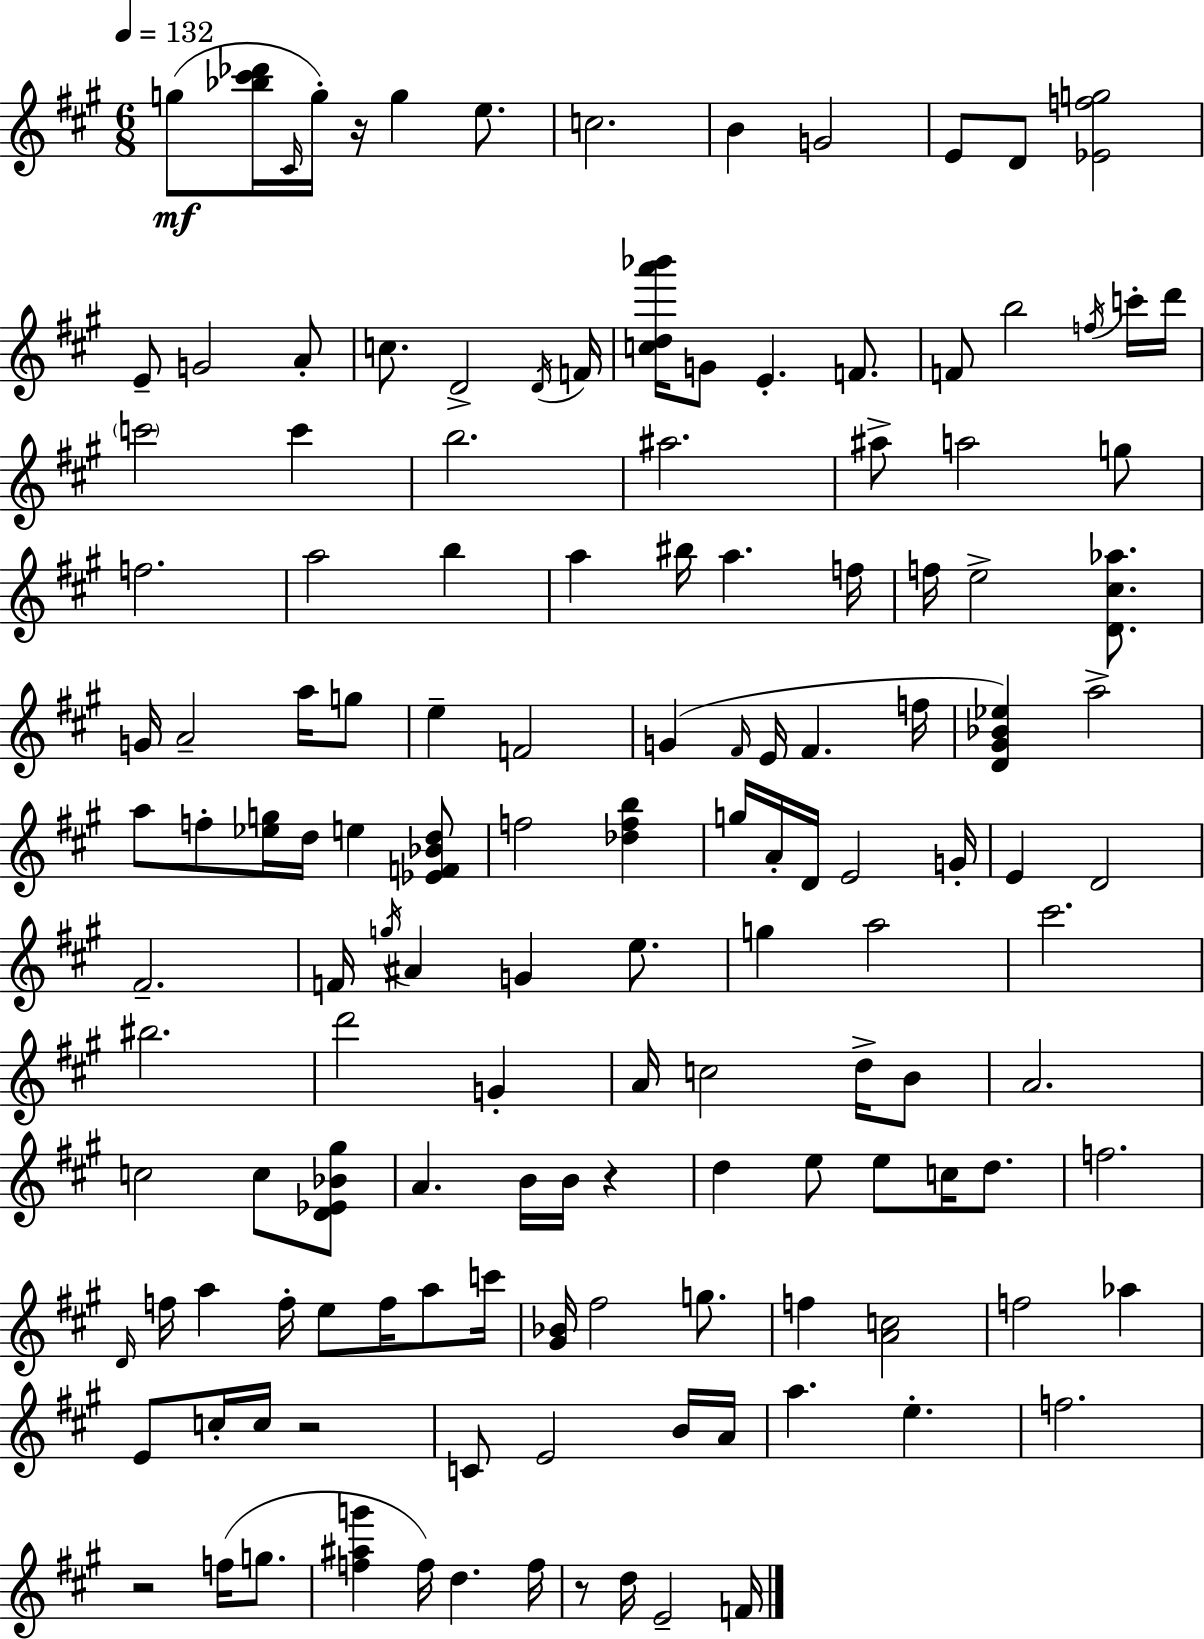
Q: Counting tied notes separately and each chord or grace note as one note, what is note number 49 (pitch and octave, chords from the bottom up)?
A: G5